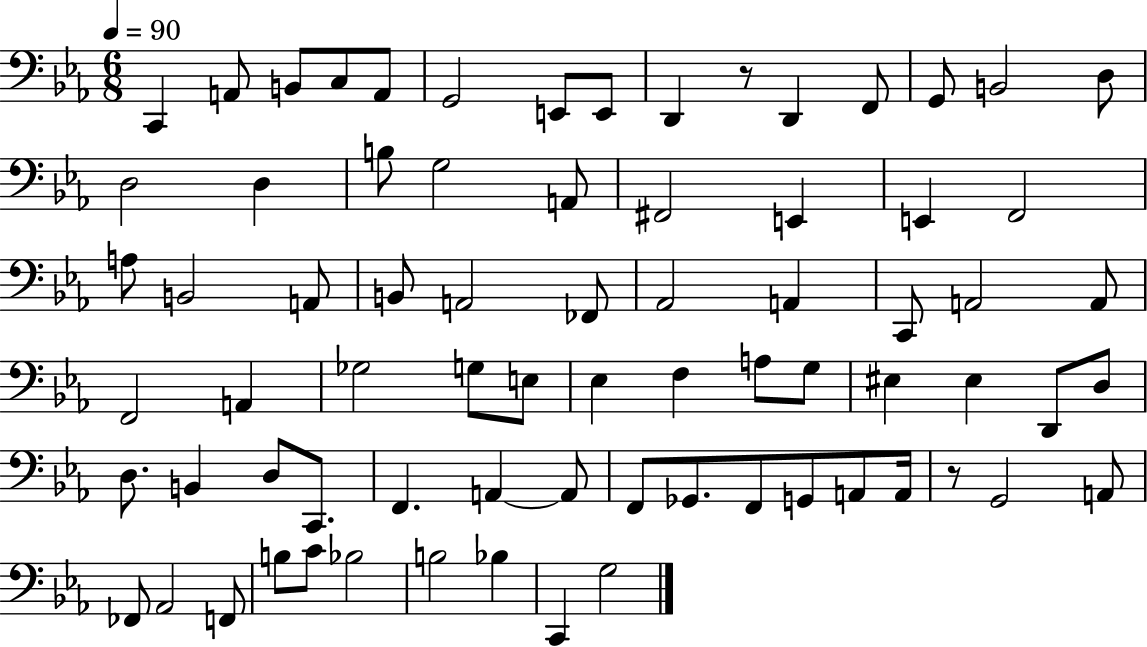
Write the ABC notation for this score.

X:1
T:
M:6/8
L:1/8
Q:1/4=90
K:Eb clef=bass
C,,2 =A,, =B,, C, =A,, | G,,4 =E,, =E,, | D,,2 z D,,2 F,, | G,, =B,,4 D, |
D,4 D,2 | =B, G,4 =A,, | ^F,,4 =E,,2 | =E,,2 F,,4 |
=A, =B,,4 =A,, | =B,, =A,,4 _F,, | A,,4 =A,,2 | C,, =A,,4 =A,, |
F,,4 =A,,2 | _G,4 =G, =E, | E,2 F,2 =A, G, | ^E,2 ^E,2 D,, D, |
D,3/2 =B,,2 D, C,,3/2 | F,,3 =A,,2- =A,, | F,, _G,,3/2 F,, =G,, =A,, =A,,/2 | z G,,4 =A,, |
_F,, A,,4 =F,, | =B, C _B,4 | =B,4 _B,2 | C,,2 G,4 |]